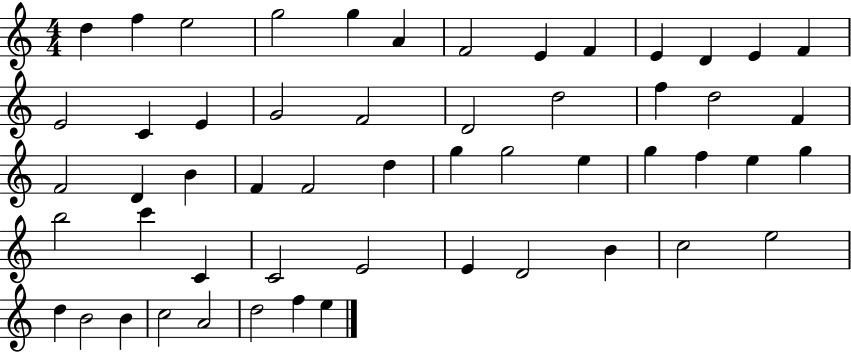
{
  \clef treble
  \numericTimeSignature
  \time 4/4
  \key c \major
  d''4 f''4 e''2 | g''2 g''4 a'4 | f'2 e'4 f'4 | e'4 d'4 e'4 f'4 | \break e'2 c'4 e'4 | g'2 f'2 | d'2 d''2 | f''4 d''2 f'4 | \break f'2 d'4 b'4 | f'4 f'2 d''4 | g''4 g''2 e''4 | g''4 f''4 e''4 g''4 | \break b''2 c'''4 c'4 | c'2 e'2 | e'4 d'2 b'4 | c''2 e''2 | \break d''4 b'2 b'4 | c''2 a'2 | d''2 f''4 e''4 | \bar "|."
}